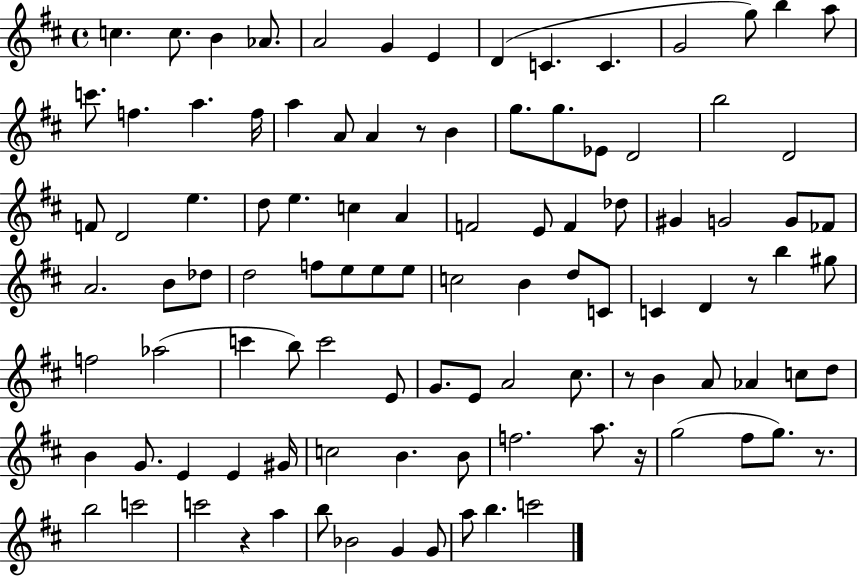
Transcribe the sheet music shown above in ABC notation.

X:1
T:
M:C
L:1/8
K:D
=c3 =c3/2 B2 _A3/2 | A4 G2 E2 | (D2 =C3 =C3 | G4 g) b2 a |
=c'3/2 =f3 a3 =f/2 | a2 A A2 z B2 | g3/2 g3/2 _E D4 | b4 D4 |
=F D4 e3 | d e3 =c2 A2 | =F4 E =F2 _d | ^G2 =G4 =G _F |
A6 B _d | d4 =f e e e | =c4 B2 d =C | =C2 D2 z b2 ^g |
=f4 (_a4 | =c'2 b) =c'4 E | G3/2 E A4 c3/2 | z B2 A _A2 =c d |
B2 G3/2 E2 E2 ^G/2 | =c4 B3 B | =f6 a3/2 z/2 | (g4 f g3/2) z3/2 |
b4 =c'4 | =c'4 z2 a2 | b _B4 G2 G | a b3 =c'4 |]